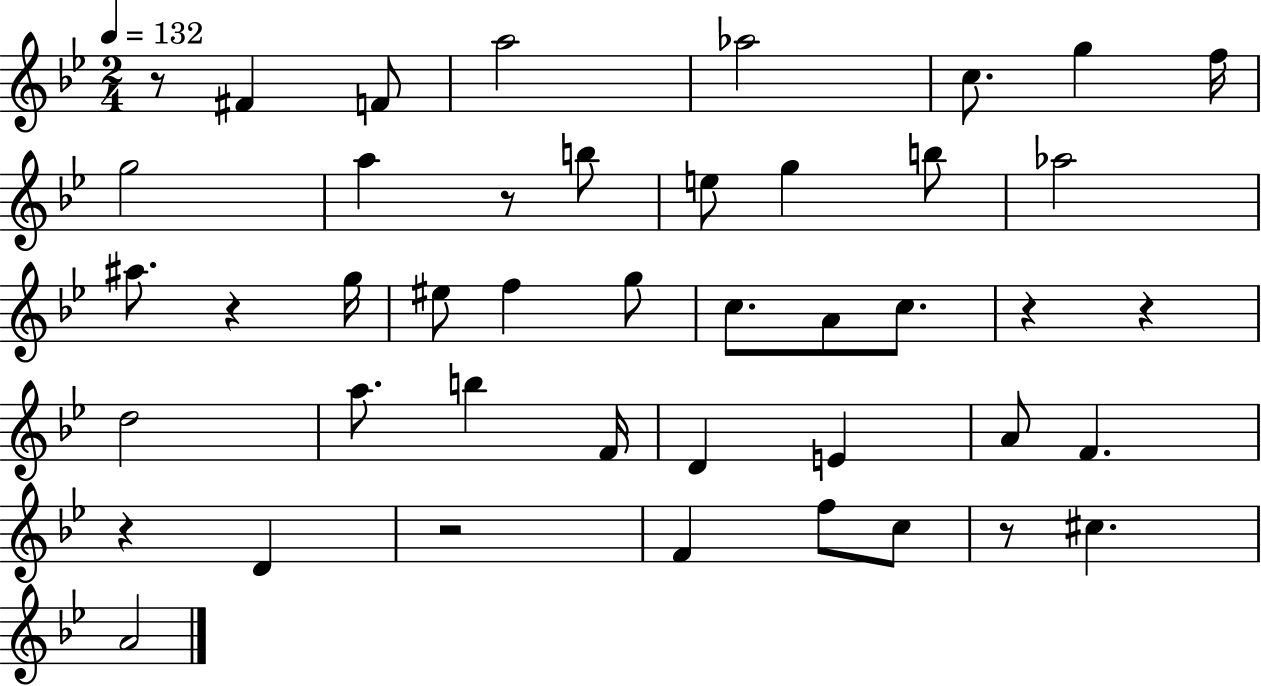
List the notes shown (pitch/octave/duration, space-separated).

R/e F#4/q F4/e A5/h Ab5/h C5/e. G5/q F5/s G5/h A5/q R/e B5/e E5/e G5/q B5/e Ab5/h A#5/e. R/q G5/s E#5/e F5/q G5/e C5/e. A4/e C5/e. R/q R/q D5/h A5/e. B5/q F4/s D4/q E4/q A4/e F4/q. R/q D4/q R/h F4/q F5/e C5/e R/e C#5/q. A4/h